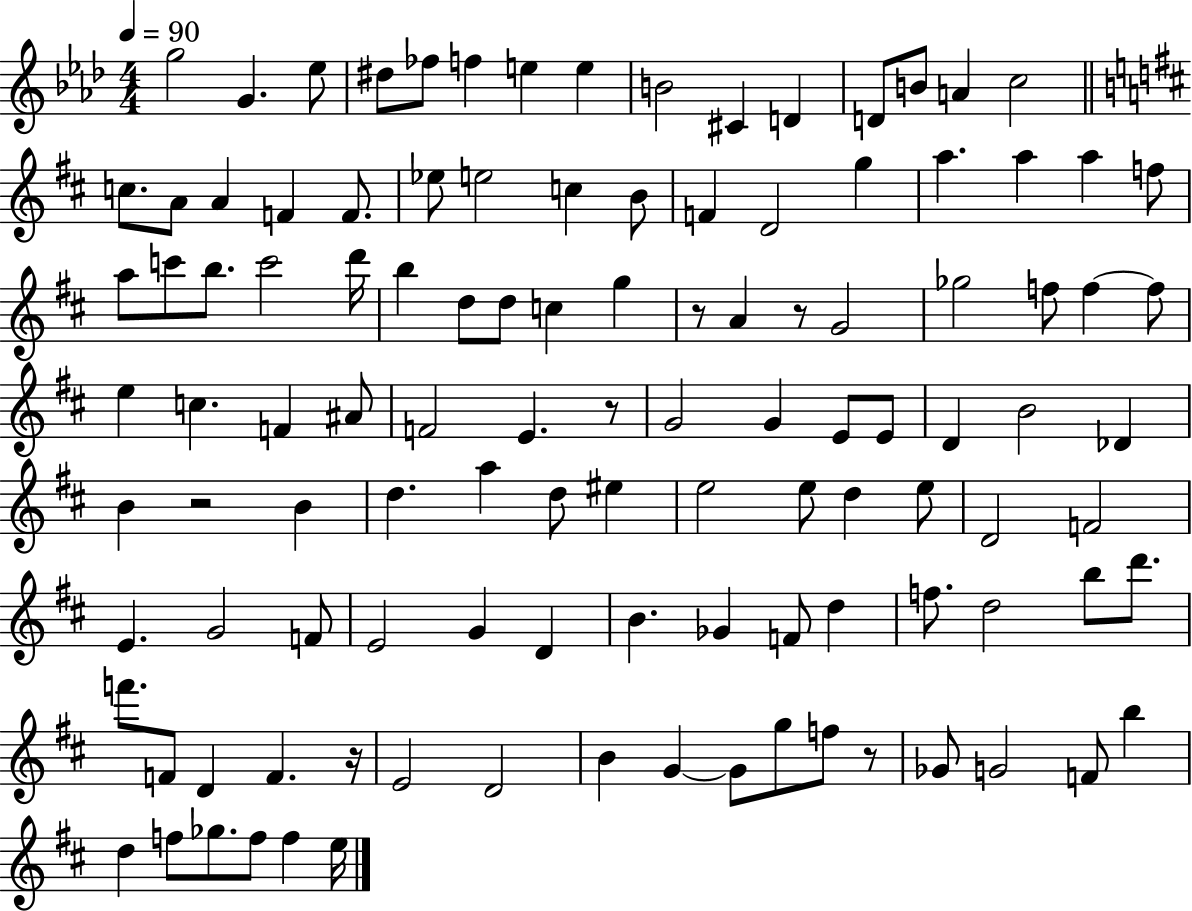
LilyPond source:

{
  \clef treble
  \numericTimeSignature
  \time 4/4
  \key aes \major
  \tempo 4 = 90
  g''2 g'4. ees''8 | dis''8 fes''8 f''4 e''4 e''4 | b'2 cis'4 d'4 | d'8 b'8 a'4 c''2 | \break \bar "||" \break \key d \major c''8. a'8 a'4 f'4 f'8. | ees''8 e''2 c''4 b'8 | f'4 d'2 g''4 | a''4. a''4 a''4 f''8 | \break a''8 c'''8 b''8. c'''2 d'''16 | b''4 d''8 d''8 c''4 g''4 | r8 a'4 r8 g'2 | ges''2 f''8 f''4~ f''8 | \break e''4 c''4. f'4 ais'8 | f'2 e'4. r8 | g'2 g'4 e'8 e'8 | d'4 b'2 des'4 | \break b'4 r2 b'4 | d''4. a''4 d''8 eis''4 | e''2 e''8 d''4 e''8 | d'2 f'2 | \break e'4. g'2 f'8 | e'2 g'4 d'4 | b'4. ges'4 f'8 d''4 | f''8. d''2 b''8 d'''8. | \break f'''8. f'8 d'4 f'4. r16 | e'2 d'2 | b'4 g'4~ g'8 g''8 f''8 r8 | ges'8 g'2 f'8 b''4 | \break d''4 f''8 ges''8. f''8 f''4 e''16 | \bar "|."
}